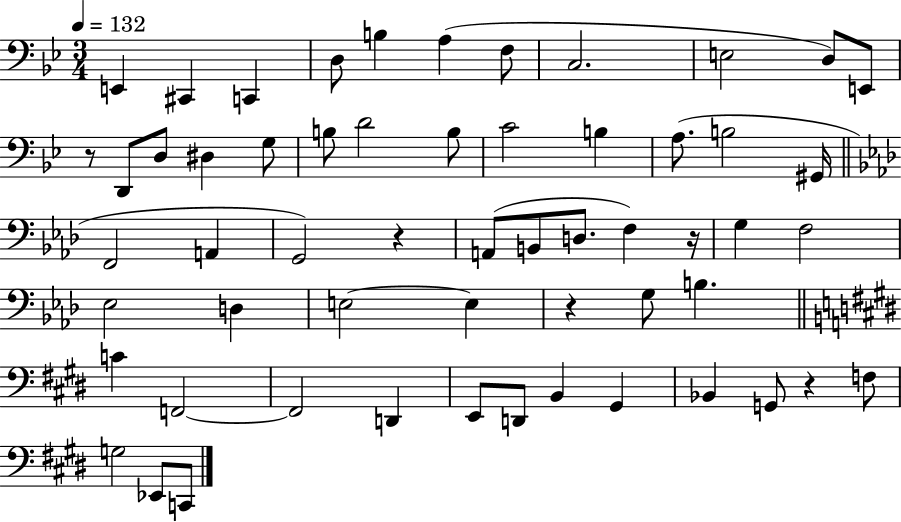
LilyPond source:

{
  \clef bass
  \numericTimeSignature
  \time 3/4
  \key bes \major
  \tempo 4 = 132
  e,4 cis,4 c,4 | d8 b4 a4( f8 | c2. | e2 d8) e,8 | \break r8 d,8 d8 dis4 g8 | b8 d'2 b8 | c'2 b4 | a8.( b2 gis,16 | \break \bar "||" \break \key aes \major f,2 a,4 | g,2) r4 | a,8( b,8 d8. f4) r16 | g4 f2 | \break ees2 d4 | e2~ e4 | r4 g8 b4. | \bar "||" \break \key e \major c'4 f,2~ | f,2 d,4 | e,8 d,8 b,4 gis,4 | bes,4 g,8 r4 f8 | \break g2 ees,8 c,8 | \bar "|."
}